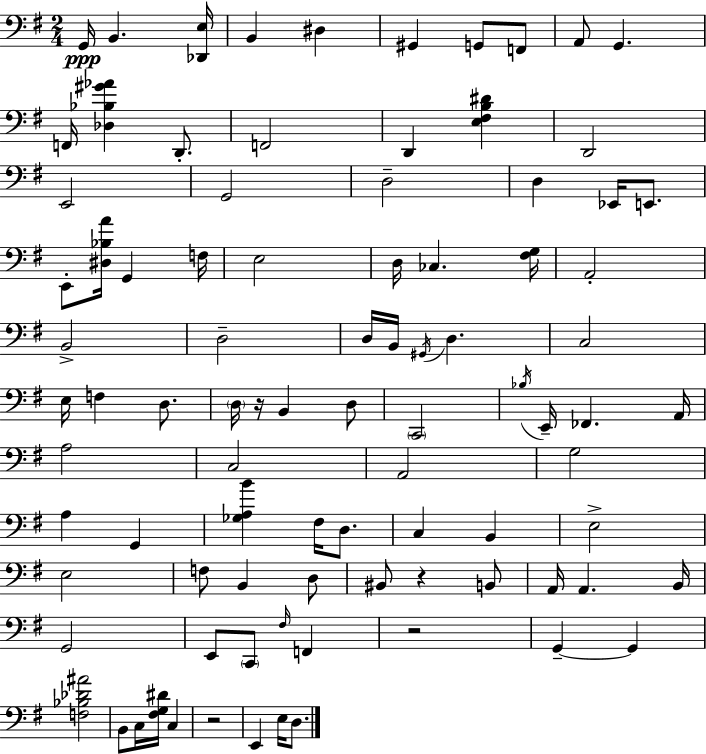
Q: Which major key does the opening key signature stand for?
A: G major